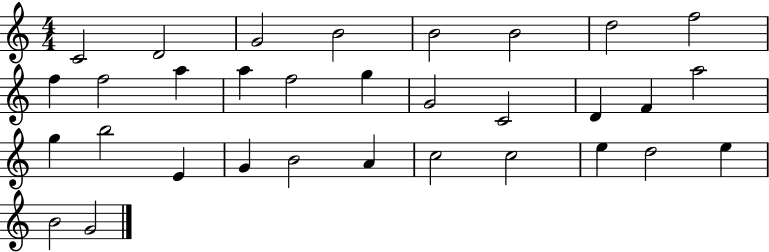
C4/h D4/h G4/h B4/h B4/h B4/h D5/h F5/h F5/q F5/h A5/q A5/q F5/h G5/q G4/h C4/h D4/q F4/q A5/h G5/q B5/h E4/q G4/q B4/h A4/q C5/h C5/h E5/q D5/h E5/q B4/h G4/h